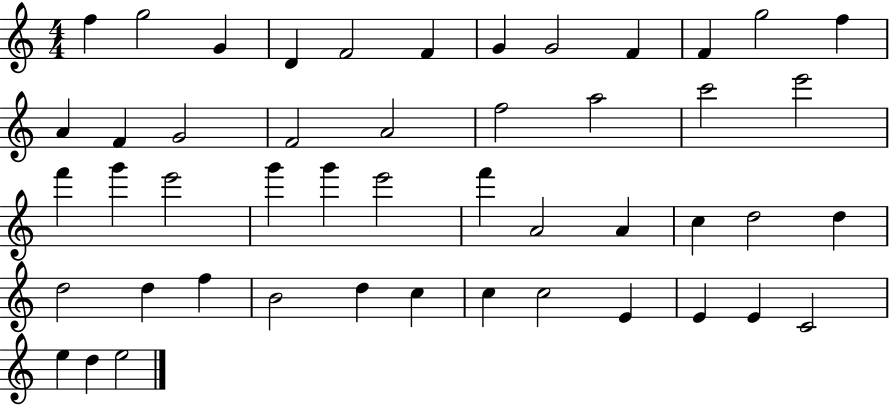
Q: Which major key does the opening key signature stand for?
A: C major